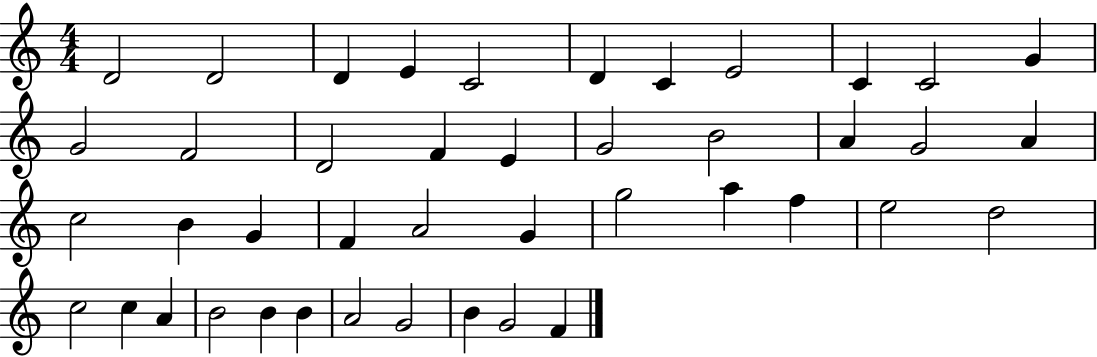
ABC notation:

X:1
T:
M:4/4
L:1/8
K:C
D4 D4 | D2 E2 C4 | D2 C2 E4 | C2 C4 G2 |
G4 F4 | D4 F2 E2 | G4 B4 | A2 G4 A2 |
c4 B2 G2 | F2 A4 G2 | g4 a2 f2 | e4 d4 |
c4 c2 A2 | B4 B2 B2 | A4 G4 | B2 G4 F2 |]